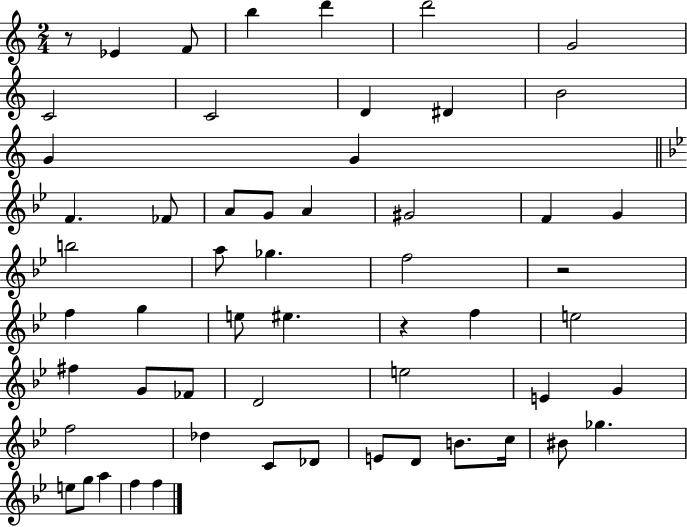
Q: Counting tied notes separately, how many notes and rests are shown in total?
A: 56